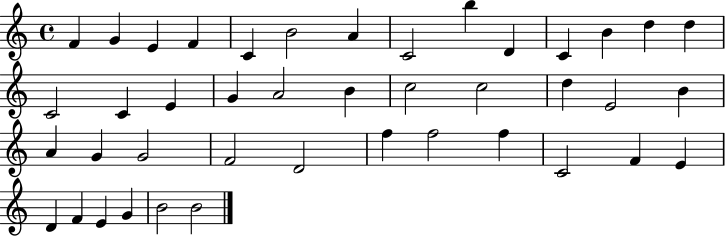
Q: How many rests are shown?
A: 0